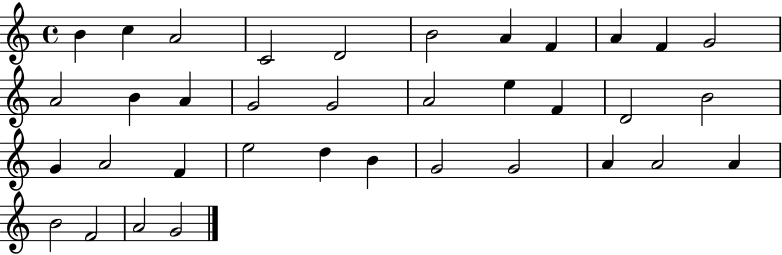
{
  \clef treble
  \time 4/4
  \defaultTimeSignature
  \key c \major
  b'4 c''4 a'2 | c'2 d'2 | b'2 a'4 f'4 | a'4 f'4 g'2 | \break a'2 b'4 a'4 | g'2 g'2 | a'2 e''4 f'4 | d'2 b'2 | \break g'4 a'2 f'4 | e''2 d''4 b'4 | g'2 g'2 | a'4 a'2 a'4 | \break b'2 f'2 | a'2 g'2 | \bar "|."
}